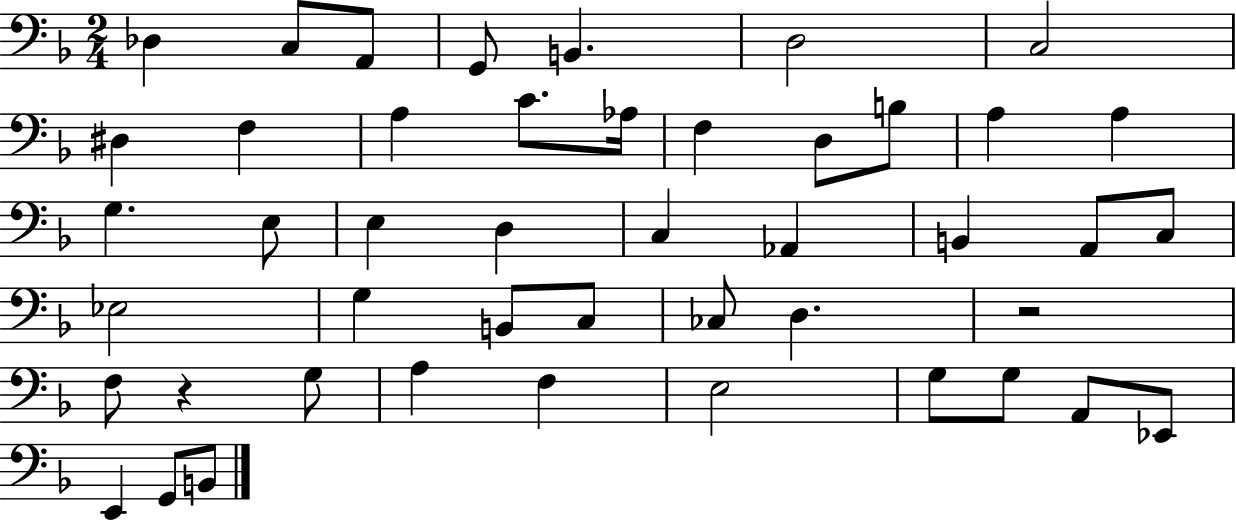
Db3/q C3/e A2/e G2/e B2/q. D3/h C3/h D#3/q F3/q A3/q C4/e. Ab3/s F3/q D3/e B3/e A3/q A3/q G3/q. E3/e E3/q D3/q C3/q Ab2/q B2/q A2/e C3/e Eb3/h G3/q B2/e C3/e Cb3/e D3/q. R/h F3/e R/q G3/e A3/q F3/q E3/h G3/e G3/e A2/e Eb2/e E2/q G2/e B2/e